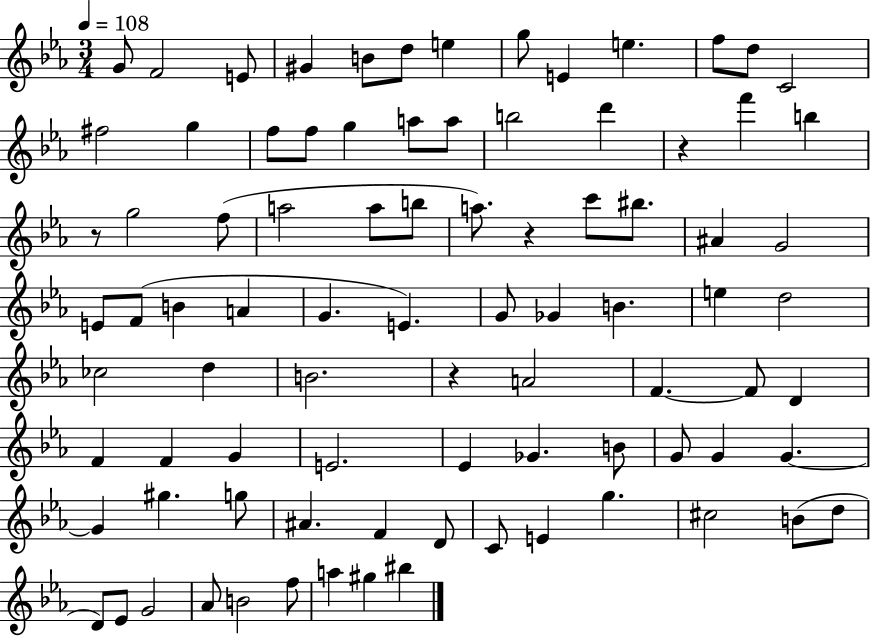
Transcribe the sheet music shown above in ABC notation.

X:1
T:
M:3/4
L:1/8
Q:1/4=108
K:Eb
G F4 =E | ^G2 =B d =e2 | g =E2 =e3 | f d C4 |
^f4 g2 | f f g2 =a =a | =b4 d'2 | z2 f'2 =b2 |
z g4 (f | =a4 =a =b | =a3/2) z2 c' ^b3/2 | ^A2 G4 |
=E (F =B2 =A2 | G3 =E3) | G _G2 =B3 | =e2 d4 |
_c4 d2 | =B6 | z2 =A4 | F3- F D2 |
F2 F2 G2 | =E6 | E2 _G3 =B | G G2 G3- |
G2 ^g3 =g | ^A3 F2 D | C =E2 g3 | ^c4 (=B d |
D) E G4 | A =B4 f | =a2 ^g2 ^b2 |]